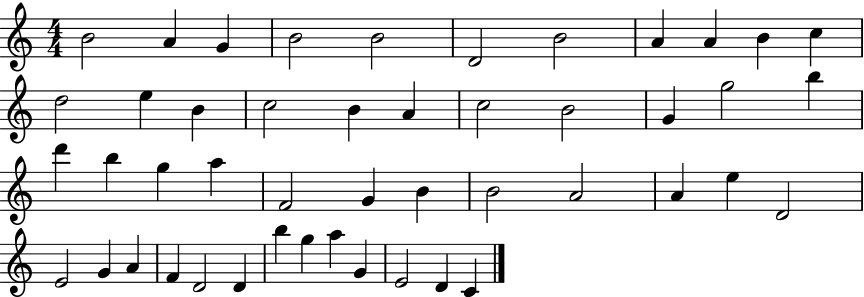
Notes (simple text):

B4/h A4/q G4/q B4/h B4/h D4/h B4/h A4/q A4/q B4/q C5/q D5/h E5/q B4/q C5/h B4/q A4/q C5/h B4/h G4/q G5/h B5/q D6/q B5/q G5/q A5/q F4/h G4/q B4/q B4/h A4/h A4/q E5/q D4/h E4/h G4/q A4/q F4/q D4/h D4/q B5/q G5/q A5/q G4/q E4/h D4/q C4/q